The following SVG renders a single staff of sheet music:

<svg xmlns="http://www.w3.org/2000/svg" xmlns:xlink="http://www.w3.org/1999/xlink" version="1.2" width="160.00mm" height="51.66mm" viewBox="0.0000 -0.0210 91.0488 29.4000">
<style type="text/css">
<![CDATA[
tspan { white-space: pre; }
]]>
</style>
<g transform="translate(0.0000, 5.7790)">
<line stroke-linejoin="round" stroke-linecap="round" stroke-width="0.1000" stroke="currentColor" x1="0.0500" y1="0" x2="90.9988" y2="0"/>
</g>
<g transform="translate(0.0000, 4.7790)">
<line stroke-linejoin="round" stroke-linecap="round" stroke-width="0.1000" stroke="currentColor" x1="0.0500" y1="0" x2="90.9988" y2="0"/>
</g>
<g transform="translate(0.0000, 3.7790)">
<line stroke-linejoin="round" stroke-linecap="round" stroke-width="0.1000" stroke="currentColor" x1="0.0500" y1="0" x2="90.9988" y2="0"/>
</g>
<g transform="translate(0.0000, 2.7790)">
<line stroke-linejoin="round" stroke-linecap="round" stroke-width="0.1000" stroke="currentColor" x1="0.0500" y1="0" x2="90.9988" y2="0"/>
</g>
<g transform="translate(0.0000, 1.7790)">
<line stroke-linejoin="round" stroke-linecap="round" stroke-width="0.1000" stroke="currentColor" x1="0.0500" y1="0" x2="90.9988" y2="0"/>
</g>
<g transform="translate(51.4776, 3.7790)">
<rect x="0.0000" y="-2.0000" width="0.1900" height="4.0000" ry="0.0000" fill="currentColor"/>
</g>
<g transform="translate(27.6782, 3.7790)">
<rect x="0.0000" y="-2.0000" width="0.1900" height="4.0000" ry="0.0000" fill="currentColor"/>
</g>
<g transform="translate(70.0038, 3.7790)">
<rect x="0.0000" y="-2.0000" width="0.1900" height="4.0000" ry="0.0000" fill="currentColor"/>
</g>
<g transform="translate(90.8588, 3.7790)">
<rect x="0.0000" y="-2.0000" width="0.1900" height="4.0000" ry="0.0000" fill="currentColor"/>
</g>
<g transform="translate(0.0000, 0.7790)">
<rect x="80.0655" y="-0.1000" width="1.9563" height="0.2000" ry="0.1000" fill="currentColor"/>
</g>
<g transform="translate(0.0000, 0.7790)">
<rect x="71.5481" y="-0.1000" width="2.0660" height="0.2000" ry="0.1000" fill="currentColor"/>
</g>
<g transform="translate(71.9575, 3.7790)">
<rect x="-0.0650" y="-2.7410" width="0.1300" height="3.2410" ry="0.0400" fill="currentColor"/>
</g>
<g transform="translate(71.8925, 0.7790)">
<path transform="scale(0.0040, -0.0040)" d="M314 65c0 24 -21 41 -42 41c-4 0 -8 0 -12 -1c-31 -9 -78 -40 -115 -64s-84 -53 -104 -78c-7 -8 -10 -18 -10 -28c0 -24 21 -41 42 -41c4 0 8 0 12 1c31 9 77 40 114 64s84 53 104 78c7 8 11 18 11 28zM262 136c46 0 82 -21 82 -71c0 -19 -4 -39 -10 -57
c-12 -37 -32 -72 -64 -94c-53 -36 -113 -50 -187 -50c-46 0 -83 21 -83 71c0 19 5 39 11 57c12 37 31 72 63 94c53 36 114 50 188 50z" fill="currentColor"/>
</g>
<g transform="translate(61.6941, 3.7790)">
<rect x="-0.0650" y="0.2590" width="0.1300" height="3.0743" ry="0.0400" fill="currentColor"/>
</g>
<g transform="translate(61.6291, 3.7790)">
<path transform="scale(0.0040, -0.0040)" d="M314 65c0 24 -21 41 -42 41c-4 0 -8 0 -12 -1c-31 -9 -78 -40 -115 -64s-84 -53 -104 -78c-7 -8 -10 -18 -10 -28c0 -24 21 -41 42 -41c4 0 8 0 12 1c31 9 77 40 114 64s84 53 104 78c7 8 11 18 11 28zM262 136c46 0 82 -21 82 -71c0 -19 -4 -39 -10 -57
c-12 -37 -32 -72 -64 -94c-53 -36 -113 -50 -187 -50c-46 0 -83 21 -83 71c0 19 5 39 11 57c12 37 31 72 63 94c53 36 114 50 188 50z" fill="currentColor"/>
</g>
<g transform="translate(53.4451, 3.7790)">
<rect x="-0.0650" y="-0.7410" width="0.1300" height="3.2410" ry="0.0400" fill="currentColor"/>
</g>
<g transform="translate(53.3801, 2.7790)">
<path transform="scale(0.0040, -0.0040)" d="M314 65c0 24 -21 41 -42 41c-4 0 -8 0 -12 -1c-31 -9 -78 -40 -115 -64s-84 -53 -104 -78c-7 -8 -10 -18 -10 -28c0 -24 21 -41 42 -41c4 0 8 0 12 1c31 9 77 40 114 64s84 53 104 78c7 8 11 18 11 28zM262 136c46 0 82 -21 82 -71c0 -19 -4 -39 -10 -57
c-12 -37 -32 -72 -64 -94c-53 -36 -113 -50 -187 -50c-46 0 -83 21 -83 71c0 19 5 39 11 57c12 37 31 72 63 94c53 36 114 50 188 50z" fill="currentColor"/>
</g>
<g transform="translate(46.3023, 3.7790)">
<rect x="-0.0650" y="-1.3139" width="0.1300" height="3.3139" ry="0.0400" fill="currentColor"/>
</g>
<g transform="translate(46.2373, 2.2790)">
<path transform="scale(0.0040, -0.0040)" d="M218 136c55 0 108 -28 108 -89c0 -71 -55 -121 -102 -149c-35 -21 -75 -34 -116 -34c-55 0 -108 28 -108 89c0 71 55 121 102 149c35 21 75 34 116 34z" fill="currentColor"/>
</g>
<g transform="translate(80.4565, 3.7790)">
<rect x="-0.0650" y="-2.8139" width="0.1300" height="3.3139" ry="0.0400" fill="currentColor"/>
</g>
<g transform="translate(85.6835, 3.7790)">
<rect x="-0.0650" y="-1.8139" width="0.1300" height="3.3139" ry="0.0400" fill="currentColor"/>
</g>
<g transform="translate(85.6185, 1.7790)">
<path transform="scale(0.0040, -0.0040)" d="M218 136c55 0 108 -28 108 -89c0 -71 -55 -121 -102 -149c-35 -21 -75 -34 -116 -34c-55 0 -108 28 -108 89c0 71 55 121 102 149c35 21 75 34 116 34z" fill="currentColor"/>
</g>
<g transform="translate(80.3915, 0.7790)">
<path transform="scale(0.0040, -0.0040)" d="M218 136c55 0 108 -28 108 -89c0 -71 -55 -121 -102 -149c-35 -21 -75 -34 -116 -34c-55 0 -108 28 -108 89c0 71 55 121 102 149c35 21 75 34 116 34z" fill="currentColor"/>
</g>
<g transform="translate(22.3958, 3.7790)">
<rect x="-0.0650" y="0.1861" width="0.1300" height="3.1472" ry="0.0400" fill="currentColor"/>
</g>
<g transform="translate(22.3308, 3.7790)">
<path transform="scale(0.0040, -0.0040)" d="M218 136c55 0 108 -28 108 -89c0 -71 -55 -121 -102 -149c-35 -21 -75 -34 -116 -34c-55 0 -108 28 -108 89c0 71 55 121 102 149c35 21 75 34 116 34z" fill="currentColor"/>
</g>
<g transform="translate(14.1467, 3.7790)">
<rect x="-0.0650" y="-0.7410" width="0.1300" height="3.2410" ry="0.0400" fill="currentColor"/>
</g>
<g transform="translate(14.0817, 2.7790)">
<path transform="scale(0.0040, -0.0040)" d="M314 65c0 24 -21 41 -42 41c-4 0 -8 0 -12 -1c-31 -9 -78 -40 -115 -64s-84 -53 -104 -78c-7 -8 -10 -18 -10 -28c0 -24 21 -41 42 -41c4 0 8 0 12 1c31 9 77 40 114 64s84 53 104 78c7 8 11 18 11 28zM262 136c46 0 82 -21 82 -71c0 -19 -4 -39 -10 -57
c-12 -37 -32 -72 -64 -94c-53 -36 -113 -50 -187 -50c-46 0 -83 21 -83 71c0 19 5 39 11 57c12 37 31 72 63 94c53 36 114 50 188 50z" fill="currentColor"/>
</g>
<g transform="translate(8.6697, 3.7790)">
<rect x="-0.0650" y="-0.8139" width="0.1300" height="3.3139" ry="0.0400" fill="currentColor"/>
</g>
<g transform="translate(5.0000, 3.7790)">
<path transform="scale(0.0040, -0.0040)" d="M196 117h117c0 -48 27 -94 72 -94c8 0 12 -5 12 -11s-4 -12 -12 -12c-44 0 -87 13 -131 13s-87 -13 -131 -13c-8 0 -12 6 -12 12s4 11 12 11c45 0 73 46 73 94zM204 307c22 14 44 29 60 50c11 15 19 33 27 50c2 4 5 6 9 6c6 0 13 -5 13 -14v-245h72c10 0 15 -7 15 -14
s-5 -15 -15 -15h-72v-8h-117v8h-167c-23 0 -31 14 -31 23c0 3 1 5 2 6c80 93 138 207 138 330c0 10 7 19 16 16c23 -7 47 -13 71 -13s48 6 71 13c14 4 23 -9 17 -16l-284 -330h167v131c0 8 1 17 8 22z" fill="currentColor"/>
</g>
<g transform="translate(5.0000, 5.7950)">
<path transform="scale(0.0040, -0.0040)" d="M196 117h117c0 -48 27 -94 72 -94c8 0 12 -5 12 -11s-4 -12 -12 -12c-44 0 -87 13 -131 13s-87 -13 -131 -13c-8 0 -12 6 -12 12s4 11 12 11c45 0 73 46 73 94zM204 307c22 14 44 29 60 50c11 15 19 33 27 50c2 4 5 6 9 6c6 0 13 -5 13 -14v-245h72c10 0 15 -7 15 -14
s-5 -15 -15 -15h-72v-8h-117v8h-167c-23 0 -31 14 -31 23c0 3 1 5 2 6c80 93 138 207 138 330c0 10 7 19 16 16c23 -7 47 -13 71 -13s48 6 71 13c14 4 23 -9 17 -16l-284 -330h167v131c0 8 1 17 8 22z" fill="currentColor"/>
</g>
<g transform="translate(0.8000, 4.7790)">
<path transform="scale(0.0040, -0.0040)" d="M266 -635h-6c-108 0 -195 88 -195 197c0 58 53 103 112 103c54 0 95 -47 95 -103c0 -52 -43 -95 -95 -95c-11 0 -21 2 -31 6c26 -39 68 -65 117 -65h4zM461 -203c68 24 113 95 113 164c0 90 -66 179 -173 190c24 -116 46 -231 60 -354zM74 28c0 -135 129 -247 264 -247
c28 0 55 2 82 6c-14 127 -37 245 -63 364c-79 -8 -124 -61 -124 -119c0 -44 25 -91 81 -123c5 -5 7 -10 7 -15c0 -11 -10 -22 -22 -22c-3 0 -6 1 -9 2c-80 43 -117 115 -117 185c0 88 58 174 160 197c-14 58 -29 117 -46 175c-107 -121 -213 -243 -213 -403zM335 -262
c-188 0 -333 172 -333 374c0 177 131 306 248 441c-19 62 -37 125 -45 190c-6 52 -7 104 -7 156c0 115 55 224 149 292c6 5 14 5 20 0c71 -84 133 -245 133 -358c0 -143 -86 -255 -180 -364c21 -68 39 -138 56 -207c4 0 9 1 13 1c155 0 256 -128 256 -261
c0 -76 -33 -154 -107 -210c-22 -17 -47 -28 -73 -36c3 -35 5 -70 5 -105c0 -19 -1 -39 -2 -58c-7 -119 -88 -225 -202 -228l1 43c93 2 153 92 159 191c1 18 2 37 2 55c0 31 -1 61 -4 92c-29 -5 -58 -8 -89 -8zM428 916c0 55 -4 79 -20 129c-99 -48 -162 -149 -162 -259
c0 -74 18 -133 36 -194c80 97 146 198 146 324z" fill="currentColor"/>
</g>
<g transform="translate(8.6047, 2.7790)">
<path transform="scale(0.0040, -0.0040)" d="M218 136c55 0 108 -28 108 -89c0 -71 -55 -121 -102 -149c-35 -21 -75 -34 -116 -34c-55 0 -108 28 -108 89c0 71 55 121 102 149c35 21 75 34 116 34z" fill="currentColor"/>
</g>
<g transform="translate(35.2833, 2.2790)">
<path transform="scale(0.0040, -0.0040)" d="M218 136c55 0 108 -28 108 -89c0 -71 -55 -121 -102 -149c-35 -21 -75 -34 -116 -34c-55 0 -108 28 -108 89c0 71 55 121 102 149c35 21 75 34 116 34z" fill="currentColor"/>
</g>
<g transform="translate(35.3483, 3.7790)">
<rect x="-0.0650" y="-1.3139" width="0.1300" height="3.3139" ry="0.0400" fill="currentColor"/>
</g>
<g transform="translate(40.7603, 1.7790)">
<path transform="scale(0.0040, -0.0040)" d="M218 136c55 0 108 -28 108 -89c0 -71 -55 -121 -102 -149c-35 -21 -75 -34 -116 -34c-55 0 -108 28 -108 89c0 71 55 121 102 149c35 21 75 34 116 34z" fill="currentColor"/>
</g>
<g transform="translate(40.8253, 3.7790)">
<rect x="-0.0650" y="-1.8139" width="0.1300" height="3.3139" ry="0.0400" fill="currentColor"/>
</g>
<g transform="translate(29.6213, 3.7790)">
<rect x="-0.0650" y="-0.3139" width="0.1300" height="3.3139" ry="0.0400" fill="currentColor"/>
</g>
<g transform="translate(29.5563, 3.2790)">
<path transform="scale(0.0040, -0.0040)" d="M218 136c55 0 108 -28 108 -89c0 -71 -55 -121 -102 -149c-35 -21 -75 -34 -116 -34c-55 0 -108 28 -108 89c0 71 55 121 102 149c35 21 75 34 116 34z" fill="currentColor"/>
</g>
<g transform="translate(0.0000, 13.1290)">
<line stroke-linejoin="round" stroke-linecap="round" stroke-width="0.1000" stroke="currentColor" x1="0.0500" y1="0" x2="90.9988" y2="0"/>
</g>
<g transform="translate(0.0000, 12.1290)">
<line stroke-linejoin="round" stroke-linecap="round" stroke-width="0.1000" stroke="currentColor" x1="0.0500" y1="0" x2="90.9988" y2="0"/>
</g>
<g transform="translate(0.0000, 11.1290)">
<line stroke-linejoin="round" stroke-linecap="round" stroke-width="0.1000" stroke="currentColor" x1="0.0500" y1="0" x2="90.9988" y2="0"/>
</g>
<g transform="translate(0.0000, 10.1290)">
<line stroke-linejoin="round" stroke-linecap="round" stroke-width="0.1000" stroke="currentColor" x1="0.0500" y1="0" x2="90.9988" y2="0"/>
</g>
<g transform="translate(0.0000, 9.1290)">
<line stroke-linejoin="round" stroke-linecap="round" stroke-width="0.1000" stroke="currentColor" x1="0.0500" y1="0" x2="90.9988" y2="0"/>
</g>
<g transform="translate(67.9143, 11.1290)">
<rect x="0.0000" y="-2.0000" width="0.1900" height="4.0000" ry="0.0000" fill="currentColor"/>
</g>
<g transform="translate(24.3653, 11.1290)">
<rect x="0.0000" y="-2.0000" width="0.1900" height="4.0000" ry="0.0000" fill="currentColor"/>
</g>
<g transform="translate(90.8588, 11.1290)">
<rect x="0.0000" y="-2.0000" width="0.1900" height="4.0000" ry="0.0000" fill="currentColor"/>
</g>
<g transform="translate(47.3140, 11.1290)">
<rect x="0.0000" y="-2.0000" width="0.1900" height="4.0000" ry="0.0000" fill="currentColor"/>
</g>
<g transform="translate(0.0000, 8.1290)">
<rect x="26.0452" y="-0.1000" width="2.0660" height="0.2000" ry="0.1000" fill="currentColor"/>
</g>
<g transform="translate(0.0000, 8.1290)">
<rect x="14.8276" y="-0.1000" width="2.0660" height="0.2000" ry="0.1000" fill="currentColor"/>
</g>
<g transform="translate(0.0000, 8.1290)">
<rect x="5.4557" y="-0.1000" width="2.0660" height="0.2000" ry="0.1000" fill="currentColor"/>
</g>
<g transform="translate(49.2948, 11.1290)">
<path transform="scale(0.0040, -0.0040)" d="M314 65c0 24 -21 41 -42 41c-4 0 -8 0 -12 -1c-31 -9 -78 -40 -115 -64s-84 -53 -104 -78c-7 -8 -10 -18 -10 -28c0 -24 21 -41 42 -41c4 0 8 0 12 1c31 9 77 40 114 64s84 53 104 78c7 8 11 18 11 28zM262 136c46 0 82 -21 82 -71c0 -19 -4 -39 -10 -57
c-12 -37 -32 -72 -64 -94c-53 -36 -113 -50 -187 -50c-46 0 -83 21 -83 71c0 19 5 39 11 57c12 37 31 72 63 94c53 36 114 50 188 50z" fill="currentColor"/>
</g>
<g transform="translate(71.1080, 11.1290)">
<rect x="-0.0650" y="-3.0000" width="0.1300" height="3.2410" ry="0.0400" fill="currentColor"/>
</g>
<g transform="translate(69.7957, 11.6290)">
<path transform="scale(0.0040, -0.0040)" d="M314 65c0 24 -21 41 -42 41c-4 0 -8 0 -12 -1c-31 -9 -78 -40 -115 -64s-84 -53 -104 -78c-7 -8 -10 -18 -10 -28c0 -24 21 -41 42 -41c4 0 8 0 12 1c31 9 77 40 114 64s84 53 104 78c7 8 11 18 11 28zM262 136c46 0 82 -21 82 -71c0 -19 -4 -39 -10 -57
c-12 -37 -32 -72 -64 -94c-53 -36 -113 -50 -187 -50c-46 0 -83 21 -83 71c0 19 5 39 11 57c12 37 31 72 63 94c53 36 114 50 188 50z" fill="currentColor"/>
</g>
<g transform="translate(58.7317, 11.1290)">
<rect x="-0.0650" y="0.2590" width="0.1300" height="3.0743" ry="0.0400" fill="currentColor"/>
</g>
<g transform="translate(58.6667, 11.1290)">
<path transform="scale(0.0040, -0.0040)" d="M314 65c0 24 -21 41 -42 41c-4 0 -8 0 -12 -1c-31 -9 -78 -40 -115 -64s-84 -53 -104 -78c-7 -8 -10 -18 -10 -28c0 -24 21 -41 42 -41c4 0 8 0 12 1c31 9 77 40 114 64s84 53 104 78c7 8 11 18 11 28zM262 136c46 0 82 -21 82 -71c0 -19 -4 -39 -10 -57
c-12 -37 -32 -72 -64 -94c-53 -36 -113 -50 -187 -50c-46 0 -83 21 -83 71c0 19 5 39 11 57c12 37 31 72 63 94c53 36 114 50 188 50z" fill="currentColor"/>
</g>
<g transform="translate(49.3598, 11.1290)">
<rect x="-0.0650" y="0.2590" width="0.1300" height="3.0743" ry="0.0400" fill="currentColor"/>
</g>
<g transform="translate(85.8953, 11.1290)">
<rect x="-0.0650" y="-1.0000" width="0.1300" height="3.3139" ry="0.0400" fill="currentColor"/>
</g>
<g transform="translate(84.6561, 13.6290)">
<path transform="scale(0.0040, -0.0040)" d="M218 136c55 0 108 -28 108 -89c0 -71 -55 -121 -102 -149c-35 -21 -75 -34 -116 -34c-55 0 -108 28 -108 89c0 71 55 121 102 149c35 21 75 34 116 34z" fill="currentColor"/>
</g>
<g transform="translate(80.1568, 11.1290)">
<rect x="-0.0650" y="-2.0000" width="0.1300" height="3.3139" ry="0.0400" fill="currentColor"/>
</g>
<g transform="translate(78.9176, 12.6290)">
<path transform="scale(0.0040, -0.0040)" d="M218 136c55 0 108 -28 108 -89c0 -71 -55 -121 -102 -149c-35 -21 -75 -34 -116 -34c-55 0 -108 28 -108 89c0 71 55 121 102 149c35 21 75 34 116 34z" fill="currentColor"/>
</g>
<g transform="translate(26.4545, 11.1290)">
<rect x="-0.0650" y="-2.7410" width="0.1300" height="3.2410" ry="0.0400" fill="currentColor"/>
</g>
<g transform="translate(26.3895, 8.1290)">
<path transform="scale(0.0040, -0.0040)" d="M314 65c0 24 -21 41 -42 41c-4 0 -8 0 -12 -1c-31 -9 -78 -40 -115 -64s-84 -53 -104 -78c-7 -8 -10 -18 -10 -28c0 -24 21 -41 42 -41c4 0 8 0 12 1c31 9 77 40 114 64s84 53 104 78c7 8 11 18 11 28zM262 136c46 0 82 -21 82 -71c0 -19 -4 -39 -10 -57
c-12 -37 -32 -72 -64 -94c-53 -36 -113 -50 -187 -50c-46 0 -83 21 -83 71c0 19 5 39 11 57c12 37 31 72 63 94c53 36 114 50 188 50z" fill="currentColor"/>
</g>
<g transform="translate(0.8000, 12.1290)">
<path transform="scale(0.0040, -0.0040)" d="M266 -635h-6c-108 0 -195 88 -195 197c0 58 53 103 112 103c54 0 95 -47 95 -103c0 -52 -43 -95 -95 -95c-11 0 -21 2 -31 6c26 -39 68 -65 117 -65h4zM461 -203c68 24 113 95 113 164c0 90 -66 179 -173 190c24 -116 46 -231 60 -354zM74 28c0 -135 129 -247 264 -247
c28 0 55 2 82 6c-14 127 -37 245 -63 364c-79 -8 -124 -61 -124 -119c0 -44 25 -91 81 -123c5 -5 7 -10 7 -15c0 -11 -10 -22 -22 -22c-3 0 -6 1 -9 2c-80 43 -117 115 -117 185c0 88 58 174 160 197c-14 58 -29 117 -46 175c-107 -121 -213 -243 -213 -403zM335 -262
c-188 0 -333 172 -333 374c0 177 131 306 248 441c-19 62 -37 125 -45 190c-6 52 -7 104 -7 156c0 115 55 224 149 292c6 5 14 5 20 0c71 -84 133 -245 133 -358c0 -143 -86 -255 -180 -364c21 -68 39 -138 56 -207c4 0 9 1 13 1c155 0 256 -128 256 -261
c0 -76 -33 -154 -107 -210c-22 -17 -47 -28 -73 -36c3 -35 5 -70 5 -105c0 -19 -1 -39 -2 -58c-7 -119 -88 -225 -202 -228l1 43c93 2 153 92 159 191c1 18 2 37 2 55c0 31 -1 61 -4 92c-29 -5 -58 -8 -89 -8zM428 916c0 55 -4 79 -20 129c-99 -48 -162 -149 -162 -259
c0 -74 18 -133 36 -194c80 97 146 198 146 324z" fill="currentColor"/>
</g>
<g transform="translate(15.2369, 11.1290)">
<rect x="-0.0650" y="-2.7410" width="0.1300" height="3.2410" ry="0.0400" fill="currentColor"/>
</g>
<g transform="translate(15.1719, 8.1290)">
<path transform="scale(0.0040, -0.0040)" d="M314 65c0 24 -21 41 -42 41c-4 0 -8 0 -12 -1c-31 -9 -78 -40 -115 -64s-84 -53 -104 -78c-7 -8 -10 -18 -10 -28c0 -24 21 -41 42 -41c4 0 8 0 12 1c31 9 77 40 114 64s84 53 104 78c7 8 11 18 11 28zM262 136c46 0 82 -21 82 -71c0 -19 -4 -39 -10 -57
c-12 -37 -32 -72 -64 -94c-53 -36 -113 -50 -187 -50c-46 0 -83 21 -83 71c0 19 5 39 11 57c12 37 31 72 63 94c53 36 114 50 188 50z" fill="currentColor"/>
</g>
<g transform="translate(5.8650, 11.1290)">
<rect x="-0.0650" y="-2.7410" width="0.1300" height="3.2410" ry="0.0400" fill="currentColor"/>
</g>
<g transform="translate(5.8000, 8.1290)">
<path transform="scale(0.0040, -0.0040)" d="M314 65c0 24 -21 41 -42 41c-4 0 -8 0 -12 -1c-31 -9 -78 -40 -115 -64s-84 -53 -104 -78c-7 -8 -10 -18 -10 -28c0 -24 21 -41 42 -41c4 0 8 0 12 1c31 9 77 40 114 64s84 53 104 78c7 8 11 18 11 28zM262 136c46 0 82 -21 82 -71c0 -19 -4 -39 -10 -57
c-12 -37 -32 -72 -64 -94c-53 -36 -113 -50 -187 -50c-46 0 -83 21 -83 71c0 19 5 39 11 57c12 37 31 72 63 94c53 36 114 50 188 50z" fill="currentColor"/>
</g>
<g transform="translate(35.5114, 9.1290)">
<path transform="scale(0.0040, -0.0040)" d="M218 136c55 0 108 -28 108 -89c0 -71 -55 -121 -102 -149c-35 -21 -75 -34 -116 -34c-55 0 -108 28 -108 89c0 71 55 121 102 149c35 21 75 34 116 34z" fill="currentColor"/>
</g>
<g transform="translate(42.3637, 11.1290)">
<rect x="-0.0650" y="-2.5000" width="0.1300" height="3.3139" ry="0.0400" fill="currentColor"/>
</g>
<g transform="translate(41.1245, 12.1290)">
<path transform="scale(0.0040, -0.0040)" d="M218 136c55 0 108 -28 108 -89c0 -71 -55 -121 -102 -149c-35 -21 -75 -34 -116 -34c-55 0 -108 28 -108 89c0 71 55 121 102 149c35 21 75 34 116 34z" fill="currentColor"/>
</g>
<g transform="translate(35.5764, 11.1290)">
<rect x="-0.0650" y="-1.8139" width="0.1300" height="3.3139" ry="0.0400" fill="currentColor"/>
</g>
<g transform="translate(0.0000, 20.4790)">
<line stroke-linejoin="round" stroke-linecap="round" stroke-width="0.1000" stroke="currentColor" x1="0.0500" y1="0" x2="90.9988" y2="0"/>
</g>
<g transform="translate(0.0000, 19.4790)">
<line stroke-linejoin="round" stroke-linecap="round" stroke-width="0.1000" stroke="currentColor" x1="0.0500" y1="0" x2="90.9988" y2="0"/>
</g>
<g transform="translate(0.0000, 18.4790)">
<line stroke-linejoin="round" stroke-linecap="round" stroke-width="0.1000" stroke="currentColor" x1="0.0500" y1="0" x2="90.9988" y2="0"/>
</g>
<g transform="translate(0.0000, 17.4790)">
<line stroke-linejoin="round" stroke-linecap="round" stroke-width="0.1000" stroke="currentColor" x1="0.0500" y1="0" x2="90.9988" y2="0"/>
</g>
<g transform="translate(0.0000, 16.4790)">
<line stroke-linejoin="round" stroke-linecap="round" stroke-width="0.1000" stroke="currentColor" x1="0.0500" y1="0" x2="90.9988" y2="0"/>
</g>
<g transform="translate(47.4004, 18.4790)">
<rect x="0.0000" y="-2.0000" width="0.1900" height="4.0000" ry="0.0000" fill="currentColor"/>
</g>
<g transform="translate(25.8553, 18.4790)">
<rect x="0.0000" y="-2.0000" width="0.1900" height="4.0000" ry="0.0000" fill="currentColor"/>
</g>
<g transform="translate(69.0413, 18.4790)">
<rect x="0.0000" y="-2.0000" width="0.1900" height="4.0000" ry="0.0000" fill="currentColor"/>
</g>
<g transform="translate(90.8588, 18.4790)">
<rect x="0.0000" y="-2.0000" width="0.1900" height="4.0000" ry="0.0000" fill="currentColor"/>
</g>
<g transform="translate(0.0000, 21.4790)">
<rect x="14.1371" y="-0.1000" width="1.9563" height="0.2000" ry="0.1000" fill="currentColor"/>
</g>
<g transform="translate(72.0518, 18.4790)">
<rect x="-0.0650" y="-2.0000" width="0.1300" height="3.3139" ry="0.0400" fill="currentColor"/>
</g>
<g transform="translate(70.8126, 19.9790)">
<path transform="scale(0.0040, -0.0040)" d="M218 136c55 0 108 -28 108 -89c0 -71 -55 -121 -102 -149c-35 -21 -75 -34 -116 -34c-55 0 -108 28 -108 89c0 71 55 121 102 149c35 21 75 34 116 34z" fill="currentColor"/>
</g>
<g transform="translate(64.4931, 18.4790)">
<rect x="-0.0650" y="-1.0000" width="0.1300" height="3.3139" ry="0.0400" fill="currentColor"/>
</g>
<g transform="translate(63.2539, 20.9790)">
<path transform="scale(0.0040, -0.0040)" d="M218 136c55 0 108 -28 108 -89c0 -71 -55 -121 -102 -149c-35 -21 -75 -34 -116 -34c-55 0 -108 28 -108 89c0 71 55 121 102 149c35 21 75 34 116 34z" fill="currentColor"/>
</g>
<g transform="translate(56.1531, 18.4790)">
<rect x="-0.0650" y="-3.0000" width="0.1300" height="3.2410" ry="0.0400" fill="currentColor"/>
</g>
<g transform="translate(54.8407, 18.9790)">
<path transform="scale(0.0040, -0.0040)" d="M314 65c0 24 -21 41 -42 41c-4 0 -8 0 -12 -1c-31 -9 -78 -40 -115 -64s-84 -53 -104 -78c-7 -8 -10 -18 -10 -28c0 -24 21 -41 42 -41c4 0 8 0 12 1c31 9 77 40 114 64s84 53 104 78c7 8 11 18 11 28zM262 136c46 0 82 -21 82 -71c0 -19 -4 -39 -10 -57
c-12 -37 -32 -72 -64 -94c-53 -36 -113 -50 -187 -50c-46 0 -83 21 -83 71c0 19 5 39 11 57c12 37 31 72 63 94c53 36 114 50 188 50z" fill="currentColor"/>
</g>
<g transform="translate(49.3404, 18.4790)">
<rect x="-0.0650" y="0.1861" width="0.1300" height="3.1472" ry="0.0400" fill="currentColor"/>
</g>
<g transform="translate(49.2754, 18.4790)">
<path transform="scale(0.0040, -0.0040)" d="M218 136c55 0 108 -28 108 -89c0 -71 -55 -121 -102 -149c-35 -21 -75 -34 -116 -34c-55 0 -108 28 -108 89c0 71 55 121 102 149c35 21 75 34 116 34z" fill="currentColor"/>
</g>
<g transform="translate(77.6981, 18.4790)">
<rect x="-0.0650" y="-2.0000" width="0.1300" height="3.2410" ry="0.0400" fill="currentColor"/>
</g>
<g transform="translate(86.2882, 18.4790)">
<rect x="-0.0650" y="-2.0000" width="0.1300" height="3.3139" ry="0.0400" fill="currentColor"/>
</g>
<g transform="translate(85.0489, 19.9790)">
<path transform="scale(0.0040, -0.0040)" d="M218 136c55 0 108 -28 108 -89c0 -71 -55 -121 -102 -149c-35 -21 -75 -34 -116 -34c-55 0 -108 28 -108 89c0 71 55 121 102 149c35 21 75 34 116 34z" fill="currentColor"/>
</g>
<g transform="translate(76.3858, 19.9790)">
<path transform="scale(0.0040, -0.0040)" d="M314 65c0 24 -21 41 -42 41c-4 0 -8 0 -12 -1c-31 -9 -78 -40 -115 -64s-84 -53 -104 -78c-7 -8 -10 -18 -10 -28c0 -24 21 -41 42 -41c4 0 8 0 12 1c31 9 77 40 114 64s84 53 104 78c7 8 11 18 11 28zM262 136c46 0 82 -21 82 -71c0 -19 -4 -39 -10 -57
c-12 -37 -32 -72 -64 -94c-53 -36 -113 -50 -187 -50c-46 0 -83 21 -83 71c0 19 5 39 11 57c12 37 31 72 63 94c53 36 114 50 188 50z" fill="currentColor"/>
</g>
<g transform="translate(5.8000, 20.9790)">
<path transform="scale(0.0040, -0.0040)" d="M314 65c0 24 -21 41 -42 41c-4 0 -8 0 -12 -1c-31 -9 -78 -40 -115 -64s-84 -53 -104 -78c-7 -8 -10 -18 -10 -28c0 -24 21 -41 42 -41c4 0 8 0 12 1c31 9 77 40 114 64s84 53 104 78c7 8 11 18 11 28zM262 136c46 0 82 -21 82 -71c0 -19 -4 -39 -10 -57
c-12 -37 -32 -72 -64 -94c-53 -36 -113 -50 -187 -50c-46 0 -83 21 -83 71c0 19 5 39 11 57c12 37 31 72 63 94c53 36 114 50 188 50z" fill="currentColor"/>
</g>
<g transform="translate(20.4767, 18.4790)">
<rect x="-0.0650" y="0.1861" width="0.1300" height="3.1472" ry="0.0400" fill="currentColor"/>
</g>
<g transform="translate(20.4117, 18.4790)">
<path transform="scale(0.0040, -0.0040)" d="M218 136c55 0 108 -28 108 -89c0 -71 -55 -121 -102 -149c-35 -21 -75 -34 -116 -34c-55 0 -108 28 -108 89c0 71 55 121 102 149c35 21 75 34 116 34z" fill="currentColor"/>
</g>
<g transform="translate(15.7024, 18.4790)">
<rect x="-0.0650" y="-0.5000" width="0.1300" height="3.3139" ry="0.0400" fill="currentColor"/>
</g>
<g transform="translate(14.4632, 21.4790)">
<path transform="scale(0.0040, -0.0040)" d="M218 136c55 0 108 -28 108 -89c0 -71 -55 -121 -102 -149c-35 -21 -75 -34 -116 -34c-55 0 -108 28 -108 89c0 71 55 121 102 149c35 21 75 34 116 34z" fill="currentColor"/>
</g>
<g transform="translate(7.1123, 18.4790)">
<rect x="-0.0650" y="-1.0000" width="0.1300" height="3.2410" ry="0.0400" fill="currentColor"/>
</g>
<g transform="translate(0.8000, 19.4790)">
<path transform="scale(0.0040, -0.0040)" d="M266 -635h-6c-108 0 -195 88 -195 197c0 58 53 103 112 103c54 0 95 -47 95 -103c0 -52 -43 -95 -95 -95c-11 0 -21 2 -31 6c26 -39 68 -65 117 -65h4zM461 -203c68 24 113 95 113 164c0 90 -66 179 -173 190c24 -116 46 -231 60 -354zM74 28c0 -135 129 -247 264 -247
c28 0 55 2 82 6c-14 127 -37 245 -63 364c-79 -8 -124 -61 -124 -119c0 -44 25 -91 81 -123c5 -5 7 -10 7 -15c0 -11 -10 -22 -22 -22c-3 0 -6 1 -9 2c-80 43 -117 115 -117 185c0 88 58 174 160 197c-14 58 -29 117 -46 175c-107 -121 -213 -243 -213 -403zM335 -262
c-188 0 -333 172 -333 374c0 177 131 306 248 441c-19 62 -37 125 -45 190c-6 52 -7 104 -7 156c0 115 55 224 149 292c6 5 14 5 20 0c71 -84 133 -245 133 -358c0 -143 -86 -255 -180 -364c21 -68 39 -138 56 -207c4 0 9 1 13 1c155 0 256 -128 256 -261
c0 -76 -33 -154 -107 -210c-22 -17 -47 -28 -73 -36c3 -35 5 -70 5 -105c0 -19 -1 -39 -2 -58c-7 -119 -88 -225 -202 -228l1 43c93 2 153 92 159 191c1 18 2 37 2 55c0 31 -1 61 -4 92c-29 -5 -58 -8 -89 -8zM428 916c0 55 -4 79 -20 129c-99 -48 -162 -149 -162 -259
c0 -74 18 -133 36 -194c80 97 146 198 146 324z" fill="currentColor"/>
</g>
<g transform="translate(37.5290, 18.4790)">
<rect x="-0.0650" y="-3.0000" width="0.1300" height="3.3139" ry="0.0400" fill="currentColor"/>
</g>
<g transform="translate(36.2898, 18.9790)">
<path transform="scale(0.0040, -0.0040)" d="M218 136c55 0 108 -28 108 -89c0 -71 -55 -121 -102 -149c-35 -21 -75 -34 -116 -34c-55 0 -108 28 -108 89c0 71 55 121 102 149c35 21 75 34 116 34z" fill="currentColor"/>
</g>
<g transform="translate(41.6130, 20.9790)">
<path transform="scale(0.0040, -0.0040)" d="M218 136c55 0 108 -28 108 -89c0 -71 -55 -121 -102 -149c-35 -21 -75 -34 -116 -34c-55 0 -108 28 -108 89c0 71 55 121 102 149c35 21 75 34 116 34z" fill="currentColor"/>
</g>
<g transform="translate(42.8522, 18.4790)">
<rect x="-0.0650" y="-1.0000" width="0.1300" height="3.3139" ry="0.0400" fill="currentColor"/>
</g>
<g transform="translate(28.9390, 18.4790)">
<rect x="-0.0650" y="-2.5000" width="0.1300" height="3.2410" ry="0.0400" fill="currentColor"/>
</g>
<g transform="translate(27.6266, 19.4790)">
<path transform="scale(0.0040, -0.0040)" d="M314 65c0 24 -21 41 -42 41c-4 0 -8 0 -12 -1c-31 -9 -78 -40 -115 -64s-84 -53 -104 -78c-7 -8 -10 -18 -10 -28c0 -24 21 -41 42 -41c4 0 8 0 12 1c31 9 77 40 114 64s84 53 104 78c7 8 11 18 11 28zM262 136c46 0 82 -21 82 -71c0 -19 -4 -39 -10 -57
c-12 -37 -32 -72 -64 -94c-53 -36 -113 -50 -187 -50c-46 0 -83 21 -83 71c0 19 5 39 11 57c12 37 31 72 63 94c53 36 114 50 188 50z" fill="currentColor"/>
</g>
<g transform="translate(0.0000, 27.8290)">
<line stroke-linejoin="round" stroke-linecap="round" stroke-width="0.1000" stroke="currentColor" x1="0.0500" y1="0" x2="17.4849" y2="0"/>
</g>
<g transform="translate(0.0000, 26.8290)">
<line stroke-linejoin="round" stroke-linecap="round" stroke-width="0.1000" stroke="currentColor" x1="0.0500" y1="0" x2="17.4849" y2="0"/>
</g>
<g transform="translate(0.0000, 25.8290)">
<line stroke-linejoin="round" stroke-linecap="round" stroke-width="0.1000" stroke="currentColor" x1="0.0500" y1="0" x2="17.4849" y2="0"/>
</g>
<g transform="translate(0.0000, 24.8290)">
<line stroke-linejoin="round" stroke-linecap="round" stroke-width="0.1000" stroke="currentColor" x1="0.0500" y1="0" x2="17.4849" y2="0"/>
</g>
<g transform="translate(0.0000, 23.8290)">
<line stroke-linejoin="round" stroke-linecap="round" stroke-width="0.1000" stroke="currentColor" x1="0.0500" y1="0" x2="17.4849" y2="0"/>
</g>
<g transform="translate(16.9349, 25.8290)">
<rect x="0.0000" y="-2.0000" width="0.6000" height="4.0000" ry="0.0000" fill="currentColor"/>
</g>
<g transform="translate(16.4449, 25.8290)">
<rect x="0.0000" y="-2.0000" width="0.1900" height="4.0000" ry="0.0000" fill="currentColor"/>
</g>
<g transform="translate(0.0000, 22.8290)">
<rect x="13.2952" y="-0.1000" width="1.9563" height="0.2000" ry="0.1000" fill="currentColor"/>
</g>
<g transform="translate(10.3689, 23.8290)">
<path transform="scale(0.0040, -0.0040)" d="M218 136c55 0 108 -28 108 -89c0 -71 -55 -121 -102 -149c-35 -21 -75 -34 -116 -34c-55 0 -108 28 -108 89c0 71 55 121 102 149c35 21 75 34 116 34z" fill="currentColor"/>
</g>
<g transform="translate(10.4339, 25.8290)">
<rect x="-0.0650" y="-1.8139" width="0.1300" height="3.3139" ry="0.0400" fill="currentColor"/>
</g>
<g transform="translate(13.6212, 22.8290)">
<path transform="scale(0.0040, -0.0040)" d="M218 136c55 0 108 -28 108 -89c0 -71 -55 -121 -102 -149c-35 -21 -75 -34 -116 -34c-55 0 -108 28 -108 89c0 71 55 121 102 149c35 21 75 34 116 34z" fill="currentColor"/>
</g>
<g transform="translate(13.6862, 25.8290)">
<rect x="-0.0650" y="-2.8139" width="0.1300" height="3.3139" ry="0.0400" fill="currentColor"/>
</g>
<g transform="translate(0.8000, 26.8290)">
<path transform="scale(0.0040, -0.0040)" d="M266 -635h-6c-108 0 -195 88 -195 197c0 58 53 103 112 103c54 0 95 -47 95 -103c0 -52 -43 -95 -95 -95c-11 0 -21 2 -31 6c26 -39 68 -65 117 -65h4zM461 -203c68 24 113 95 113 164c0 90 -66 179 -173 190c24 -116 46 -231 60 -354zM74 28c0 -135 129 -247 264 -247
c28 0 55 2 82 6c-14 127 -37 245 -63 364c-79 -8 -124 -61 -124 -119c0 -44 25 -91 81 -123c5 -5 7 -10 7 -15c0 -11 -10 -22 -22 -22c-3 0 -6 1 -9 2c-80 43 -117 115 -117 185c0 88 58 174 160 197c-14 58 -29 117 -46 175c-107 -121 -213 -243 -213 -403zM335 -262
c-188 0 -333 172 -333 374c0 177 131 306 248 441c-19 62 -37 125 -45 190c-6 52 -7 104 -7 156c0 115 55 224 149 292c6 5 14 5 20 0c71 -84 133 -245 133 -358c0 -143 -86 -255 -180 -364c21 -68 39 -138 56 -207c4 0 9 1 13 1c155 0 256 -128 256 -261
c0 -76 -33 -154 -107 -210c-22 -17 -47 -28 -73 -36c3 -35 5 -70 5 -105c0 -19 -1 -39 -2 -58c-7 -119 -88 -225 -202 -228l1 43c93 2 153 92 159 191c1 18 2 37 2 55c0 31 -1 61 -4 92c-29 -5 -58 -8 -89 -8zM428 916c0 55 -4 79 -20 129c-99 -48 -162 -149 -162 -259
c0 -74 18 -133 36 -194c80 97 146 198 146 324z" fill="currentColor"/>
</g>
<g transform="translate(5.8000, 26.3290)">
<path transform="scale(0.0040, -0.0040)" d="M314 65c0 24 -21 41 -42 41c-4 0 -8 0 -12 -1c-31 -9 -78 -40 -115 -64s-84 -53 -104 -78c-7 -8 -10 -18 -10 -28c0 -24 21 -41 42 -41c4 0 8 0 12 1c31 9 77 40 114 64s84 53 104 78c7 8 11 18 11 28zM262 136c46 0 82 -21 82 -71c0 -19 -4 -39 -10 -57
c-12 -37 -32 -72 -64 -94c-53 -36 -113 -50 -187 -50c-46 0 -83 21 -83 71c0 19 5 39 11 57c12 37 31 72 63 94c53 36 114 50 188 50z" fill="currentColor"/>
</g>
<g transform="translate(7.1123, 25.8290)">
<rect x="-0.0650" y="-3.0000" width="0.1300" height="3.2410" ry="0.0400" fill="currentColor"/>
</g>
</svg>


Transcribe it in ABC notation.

X:1
T:
M:4/4
L:1/8
K:C
d2 d4 B2 | c2 e2 f2 e2 | d4 B4 | a4 a2 f2 |
a4 a4 | a4 f2 G2 | B4 B4 | A4 F2 D2 |
D4 C2 B2 | G4 A2 D2 | B2 A4 D2 | F2 F4 F2 |
A4 f2 a2 |]